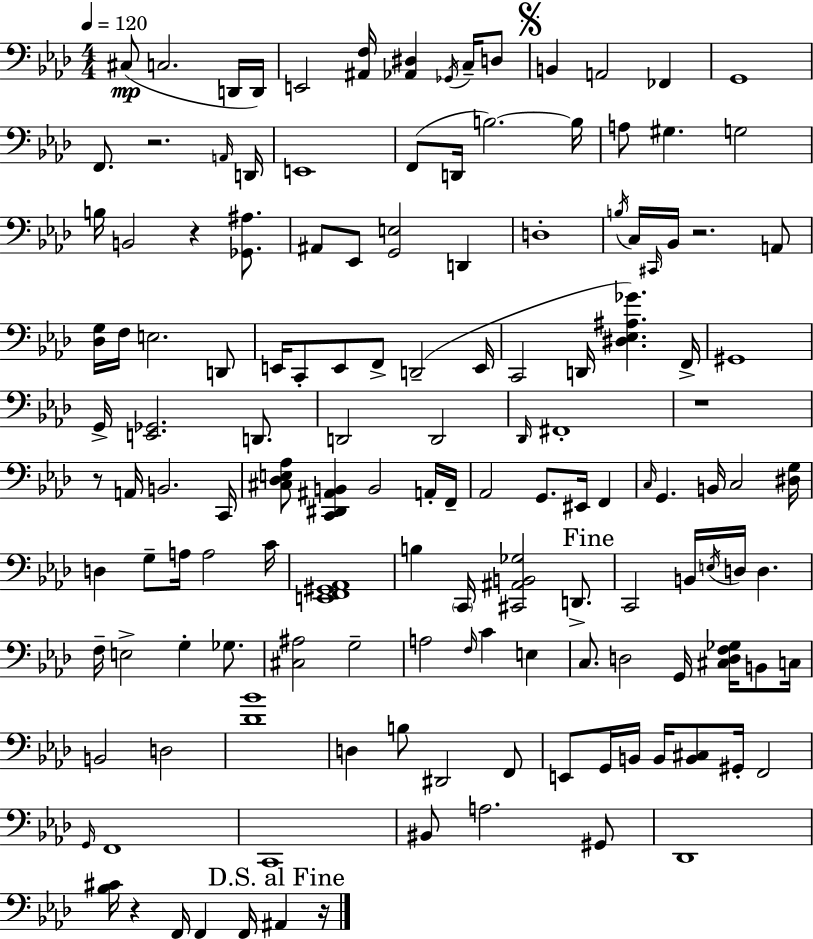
C#3/e C3/h. D2/s D2/s E2/h [A#2,F3]/s [Ab2,D#3]/q {Gb2/s} C3/s D3/e B2/q A2/h Fb2/q G2/w F2/e. R/h. {A2/s} D2/s E2/w F2/e D2/s B3/h. B3/s A3/e G#3/q. G3/h B3/s B2/h R/q [Gb2,A#3]/e. A#2/e Eb2/e [G2,E3]/h D2/q D3/w {B3/s} C3/s {C#2/s} Bb2/s R/h. A2/e [Db3,G3]/s F3/s E3/h. D2/e E2/s C2/e E2/e F2/e D2/h E2/s C2/h D2/s [D#3,Eb3,A#3,Gb4]/q. F2/s G#2/w G2/s [E2,Gb2]/h. D2/e. D2/h D2/h {Db2/s} F#2/w R/w R/e A2/s B2/h. C2/s [C#3,Db3,E3,Ab3]/e [C2,D#2,A#2,B2]/q B2/h A2/s F2/s Ab2/h G2/e. E#2/s F2/q {C3/s} G2/q. B2/s C3/h [D#3,G3]/s D3/q G3/e A3/s A3/h C4/s [E2,F2,G#2,Ab2]/w B3/q C2/s [C#2,A#2,B2,Gb3]/h D2/e. C2/h B2/s {E3/s} D3/s D3/q. F3/s E3/h G3/q Gb3/e. [C#3,A#3]/h G3/h A3/h {F3/s} C4/q E3/q C3/e. D3/h G2/s [C#3,D3,F3,Gb3]/s B2/e C3/s B2/h D3/h [Db4,Bb4]/w D3/q B3/e D#2/h F2/e E2/e G2/s B2/s B2/s [B2,C#3]/e G#2/s F2/h {G2/s} F2/w C2/w B#2/e A3/h. G#2/e Db2/w [Bb3,C#4]/s R/q F2/s F2/q F2/s A#2/q R/s